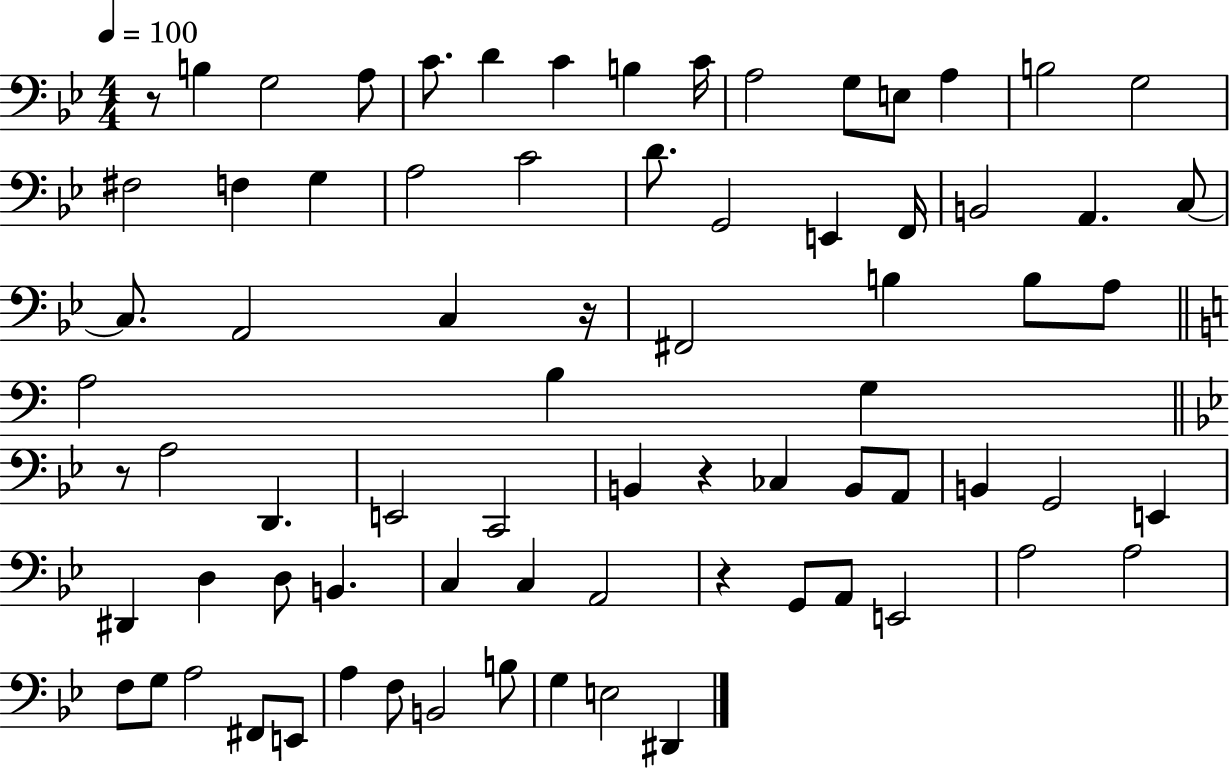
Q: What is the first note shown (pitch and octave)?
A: B3